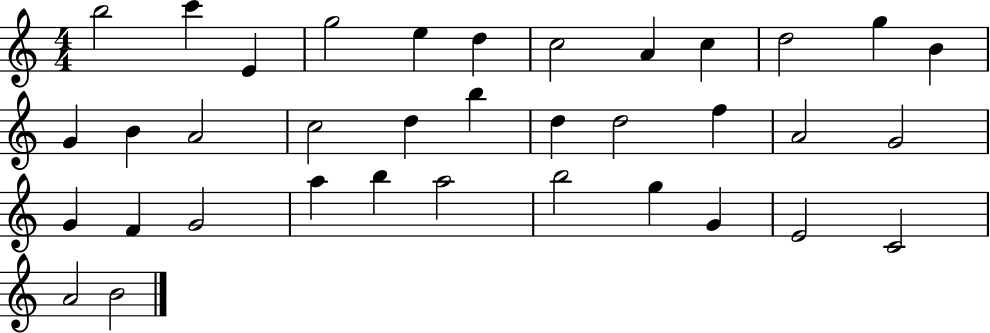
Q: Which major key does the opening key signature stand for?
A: C major